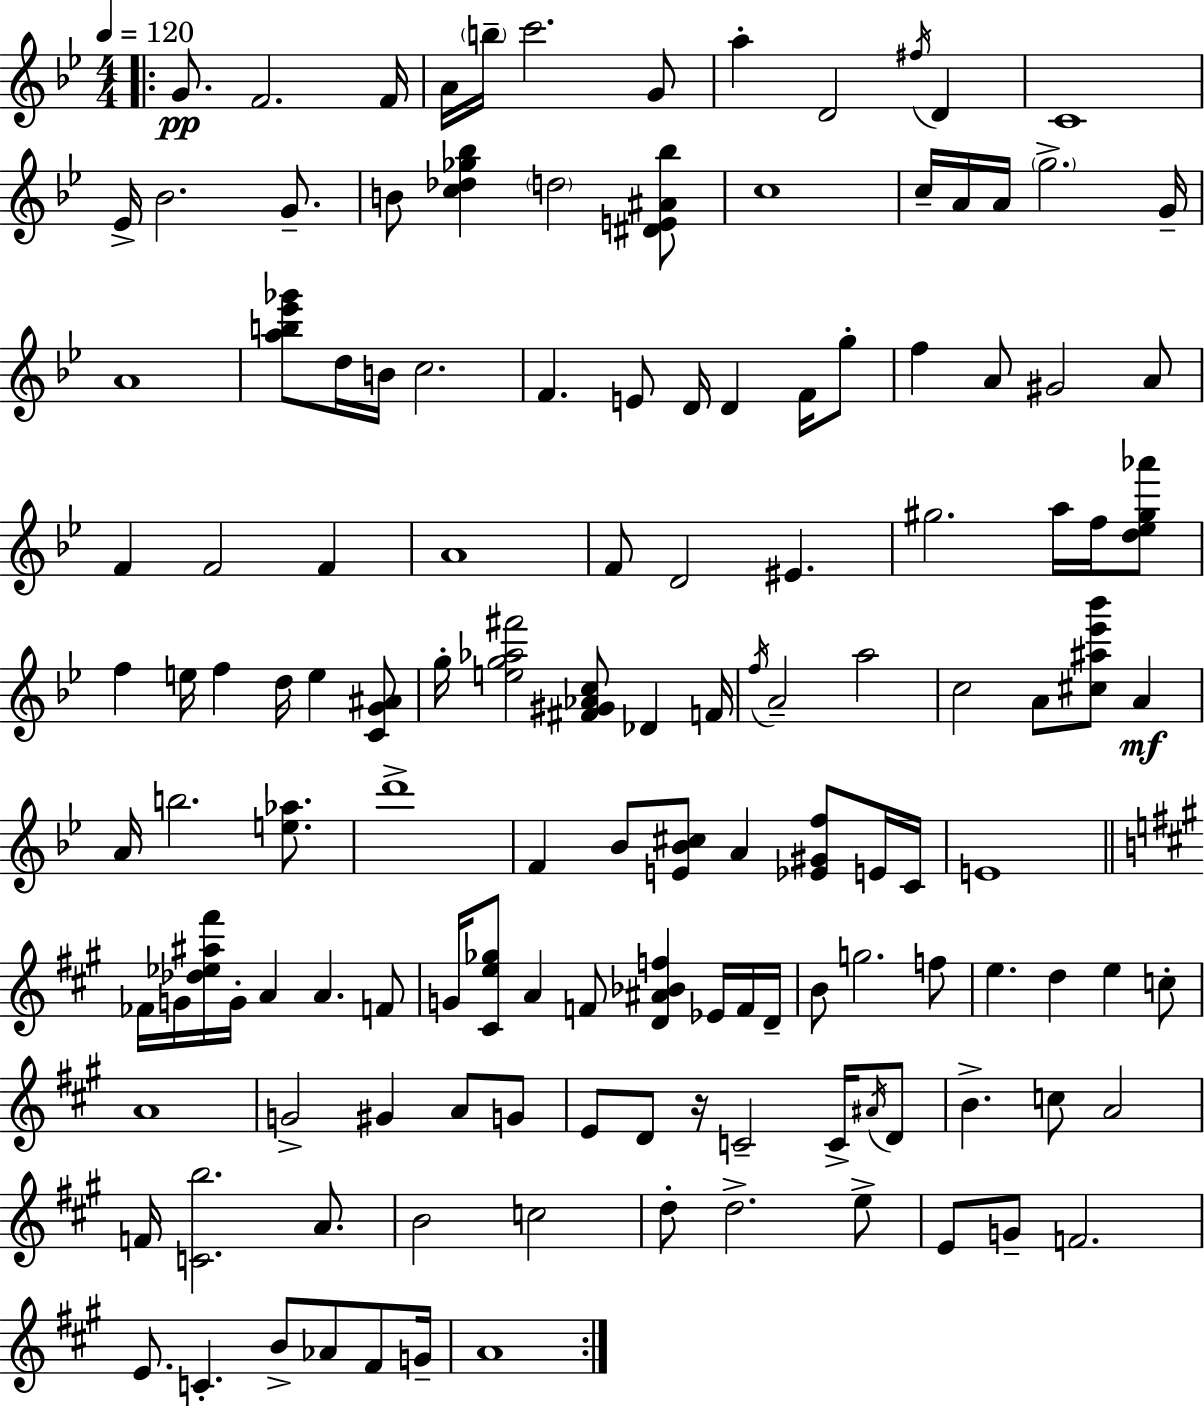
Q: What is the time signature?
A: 4/4